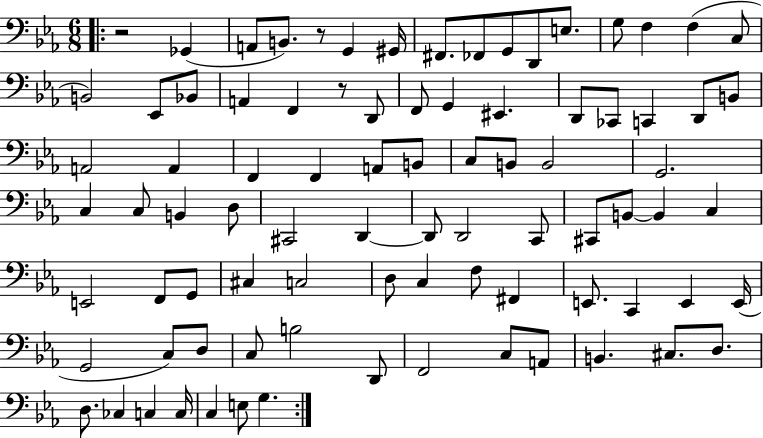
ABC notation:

X:1
T:
M:6/8
L:1/8
K:Eb clef=bass
|: z4 (_G,,2 | =A,, =B,,3/2) z G,,2 ^G,,/2 | ^F,,3/2 _F,, G,, D,, =E,3/2 | G, F,2 (F,2 C, |
=B,,4) E,, _B,, | =A,,2 F,,2 z D,, | F,, G,,2 ^E,,3 | D,, _C,, =C,,2 D,, =B,, |
=A,,4 =A,,2 | F,,2 F,,2 =A,, =B,, | C, =B,, =B,,4 | G,,6 |
C,2 C, =B,,2 D, | ^C,,4 D,,2- | D,, D,,4 C,, | ^C,, =B,,- =B,,2 =C,2 |
=E,,4 F,, G,, | ^C,2 =C,4 | D, C,2 F, ^F,,2 | =E,,3/2 C,,2 =E,,2 (=E,,/2 |
G,,4 C,) D, | C, =B,4 D,, | F,,4 C, =A,, | =B,,3 ^C,3/2 D,3/2 |
D,3/2 _C,2 =C,2 =C,/2 | C,2 =E, G,3 :|